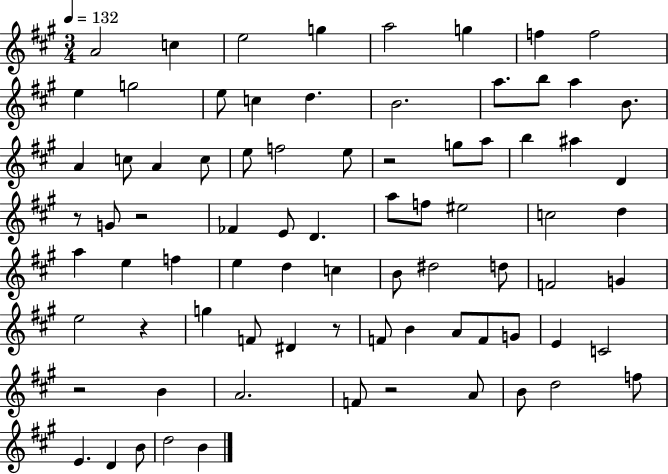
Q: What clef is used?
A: treble